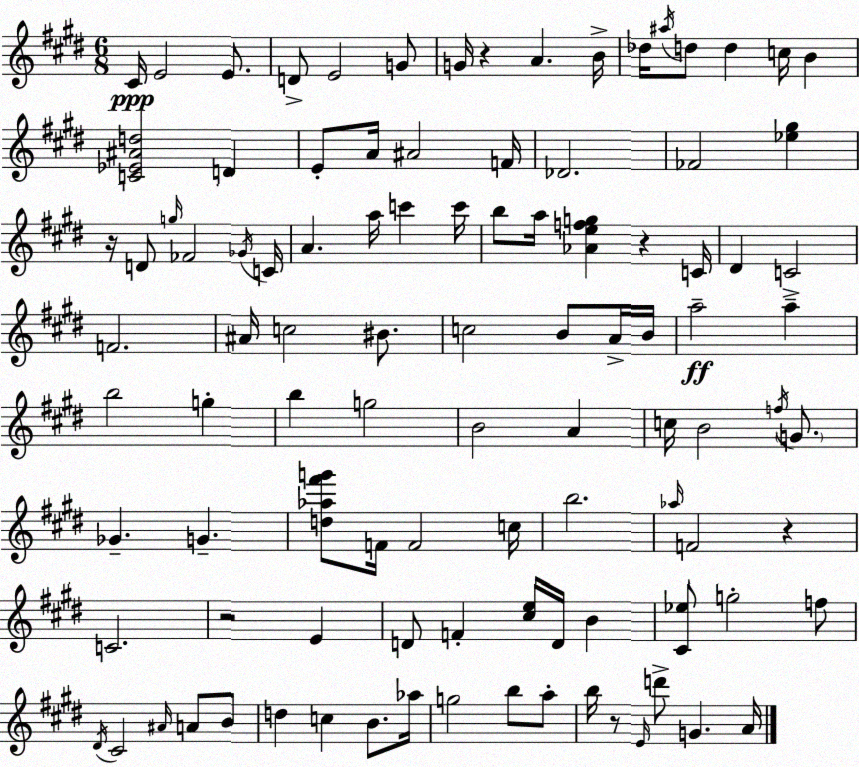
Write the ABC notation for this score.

X:1
T:
M:6/8
L:1/8
K:E
!ppp!C/2 E4 E3/2 | !accent!=D E4 =G | =G/2 z2 A3 !accent!B/2 | _d/2 {/^a/2} =d =d2 =c/2 B2 |
[=C_E^A=d]4 =D2 | .E A/2 ^A4 =F/2 | _D6 | _F4 [_eg]2 |
z/2 =D {=g/2} _F4 {/_G/2} =C/2 | A3 a/2 =c'2 =c'/2 | b a/2 [_Ae=f=g]2 z2 =C/2 | D2 !accent!=C4 |
=F6 | ^A/2 =c4 ^B3/2 | =c4 B !accent!A/2 B/2 | !ff!!tenuto!a4 !tenuto!a2 |
b4 .=g2 | b2 =g4 | B4 A2 | =c/2 B4 {/=f/2} =G3/2 |
!tenuto!_G3 !tenuto!=G3 | [=d_af'=g'] =F/2 =F4 =c/2 | b6 | {_a/2} =F4 z2 |
=C6 | z4 E2 | =D .=F2 [ce]/2 =D/2 B2 | [C_e] .=g4 =f |
{/D/2} C4 {^A/2} =A B | =d2 =c2 B3/2 _a/2 | =g4 b .a | b/2 z {E/2} !accent!=d' =G3 A/2 |]